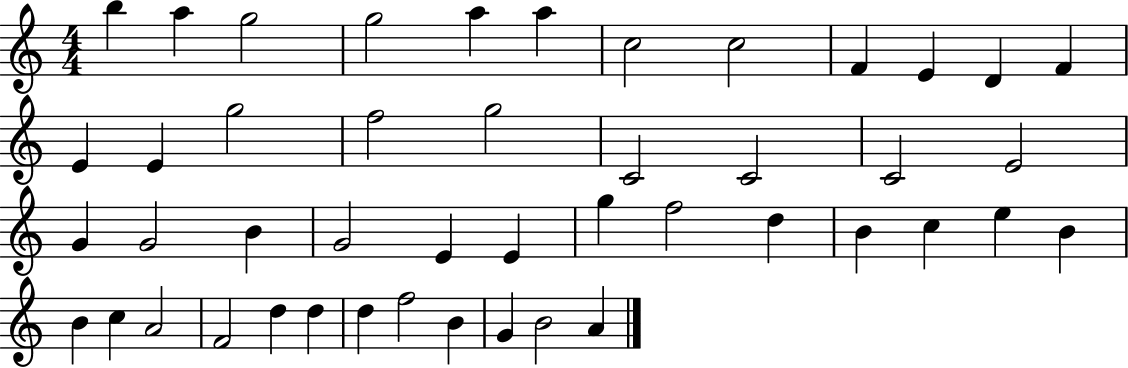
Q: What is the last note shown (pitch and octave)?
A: A4